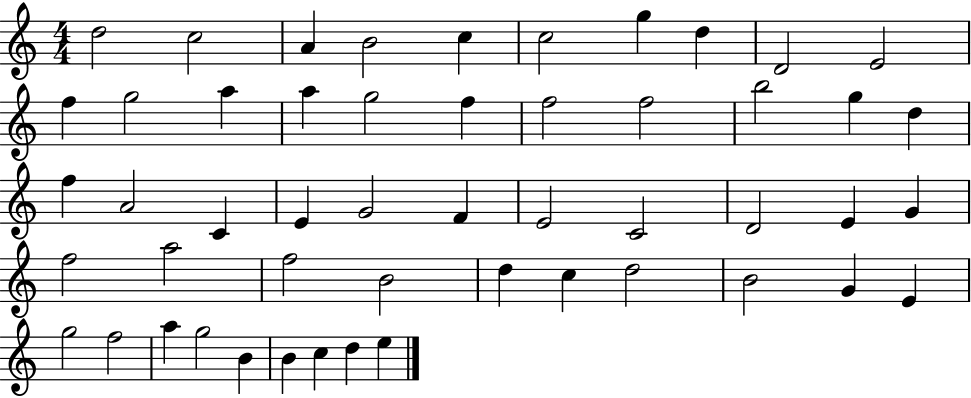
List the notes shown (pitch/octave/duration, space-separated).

D5/h C5/h A4/q B4/h C5/q C5/h G5/q D5/q D4/h E4/h F5/q G5/h A5/q A5/q G5/h F5/q F5/h F5/h B5/h G5/q D5/q F5/q A4/h C4/q E4/q G4/h F4/q E4/h C4/h D4/h E4/q G4/q F5/h A5/h F5/h B4/h D5/q C5/q D5/h B4/h G4/q E4/q G5/h F5/h A5/q G5/h B4/q B4/q C5/q D5/q E5/q